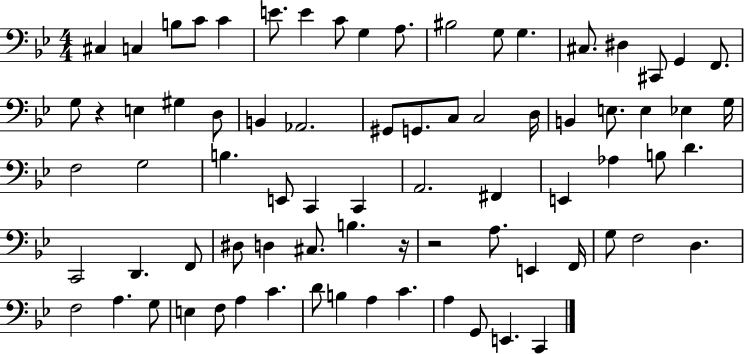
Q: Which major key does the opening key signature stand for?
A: Bb major